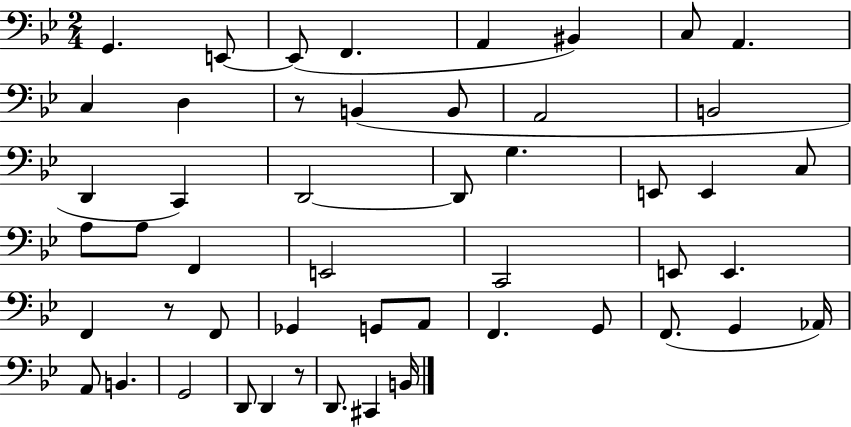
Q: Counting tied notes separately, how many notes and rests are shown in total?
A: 50